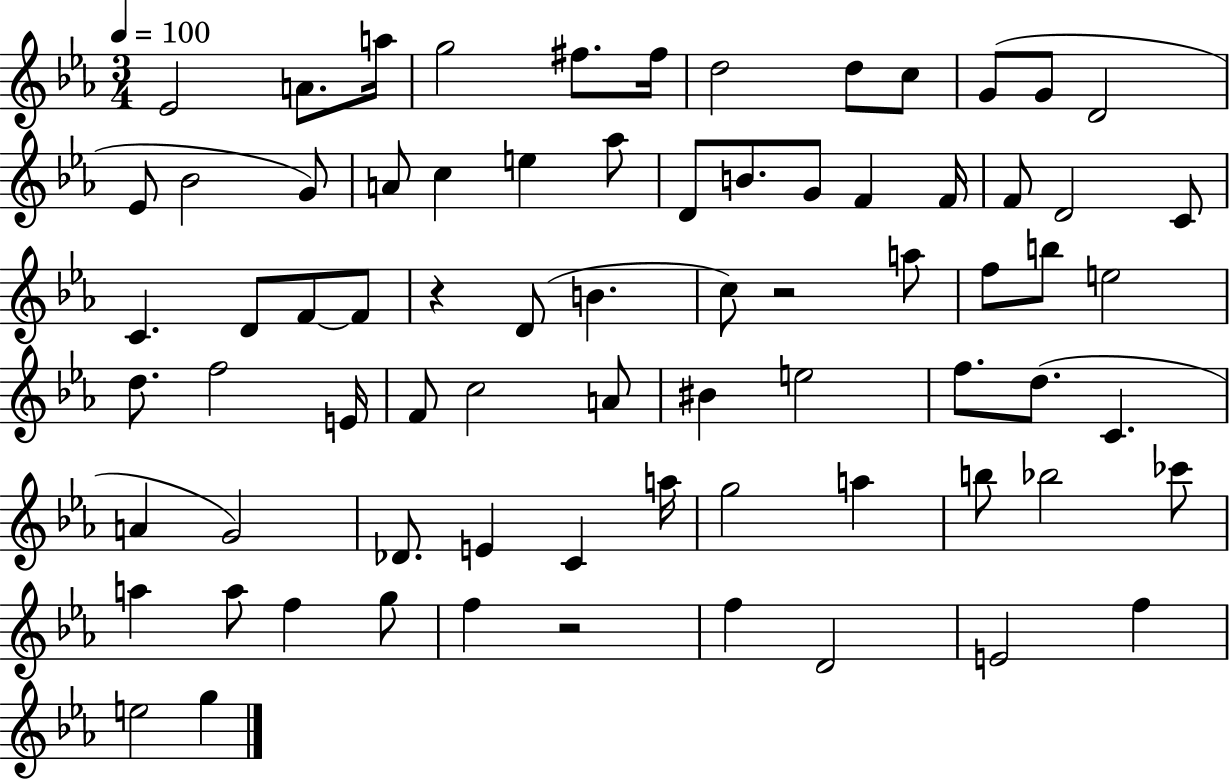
X:1
T:
M:3/4
L:1/8
Q:1/4=100
K:Eb
E4 =A3/2 =a/2 | g4 ^f3/2 ^f/2 | d4 d c | (G G D4 |
E B4 G) | =A c2 =e2 _a | D =B3/2 G F2 F/2 | F D4 C |
C3 D F- F | z2 (D =B3 | c) z4 =a | f =b =e4 |
d3/2 f4 =E/2 | F c4 =A | ^B2 =e4 | f3/2 (d3/2 C3 |
=A2 G4) | _D3/2 =E2 C2 =a/2 | g4 =a2 | =b _b4 _c' |
=a2 =a f2 g | f2 z4 | f2 D4 | =E4 f2 |
=e4 g2 |]